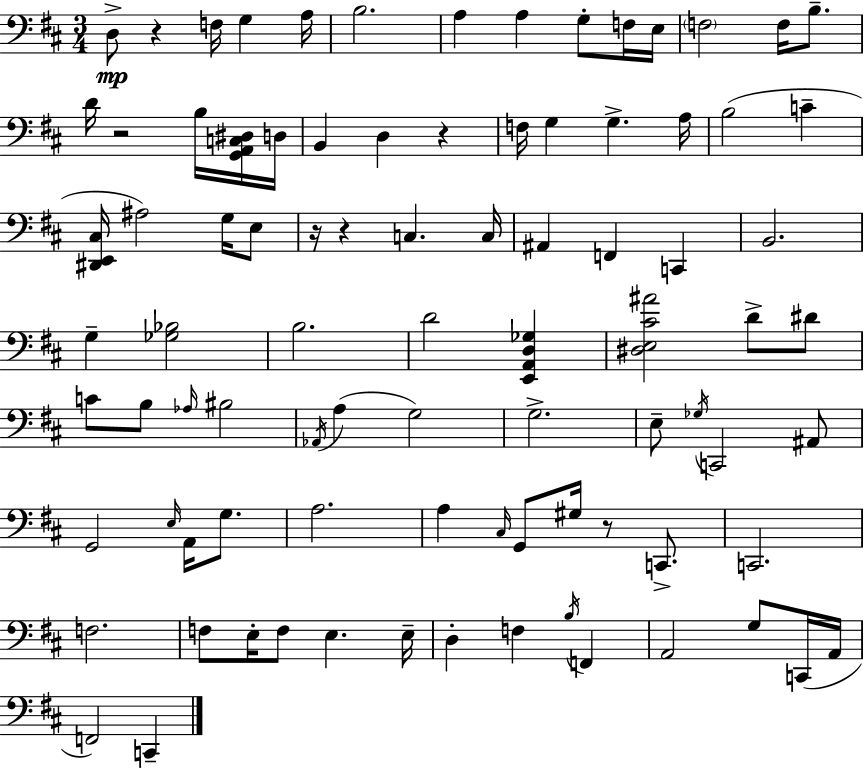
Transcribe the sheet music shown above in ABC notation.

X:1
T:
M:3/4
L:1/8
K:D clef=bass
!mp!!accent!D, z2 =F,/2 G,2 A,/2 | B,6 | A,2 A,2 .G, =F,/2 E,/2 | =F,4 =F,/2 !tenuto!B,3/2 |
D/2 z4 B,/2 [G,,A,,=C,^D,]/2 =D,/2 | B,,2 D,2 z2 | =F,/2 G,2 !accent!G,3 A,/2 | (B,4 !tenuto!=C2 |
[^D,,E,,C,]/2 ^A,4) G,/2 E, | z/2 z2 =C,3 =C,/2 | ^A,,2 =F,,2 =C,,2 | B,,6 |
!tenuto!G,2 [_G,_B,]4 | B,6 | D4 [E,,A,,D,_G,]2 | [^D,E,C^A]4 !accent!=D ^D |
=C B, {_A,/2} ^B,4 | {/_A,,/2} (=A,2 G,4) | !accent!G,6 | !tenuto!E, {/_G,/2} =C,,4 ^A,, |
G,,4 {E,/2} A,,/2 G,3/2 | A,6 | A,2 {C,/2} G,, ^G,/2 z !accent!=C,,3/2 | =C,,6 |
=F,6 | =F, .E,/2 =F, E,3 !tenuto!E,/2 | .D,2 =F,2 {/B,/2} =F,,2 | A,,4 G, (=C,,/2 A,,/2 |
=F,,4) !tenuto!=C,,2 |]